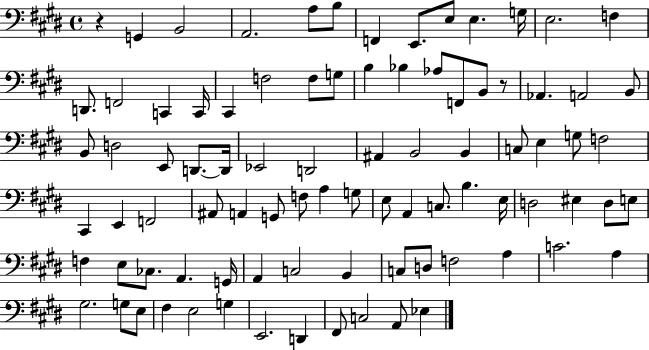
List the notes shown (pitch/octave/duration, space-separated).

R/q G2/q B2/h A2/h. A3/e B3/e F2/q E2/e. E3/e E3/q. G3/s E3/h. F3/q D2/e. F2/h C2/q C2/s C#2/q F3/h F3/e G3/e B3/q Bb3/q Ab3/e F2/e B2/e R/e Ab2/q. A2/h B2/e B2/e D3/h E2/e D2/e. D2/s Eb2/h D2/h A#2/q B2/h B2/q C3/e E3/q G3/e F3/h C#2/q E2/q F2/h A#2/e A2/q G2/e F3/e A3/q G3/e E3/e A2/q C3/e. B3/q. E3/s D3/h E#3/q D3/e E3/e F3/q E3/e Cb3/e. A2/q. G2/s A2/q C3/h B2/q C3/e D3/e F3/h A3/q C4/h. A3/q G#3/h. G3/e E3/e F#3/q E3/h G3/q E2/h. D2/q F#2/e C3/h A2/e Eb3/q